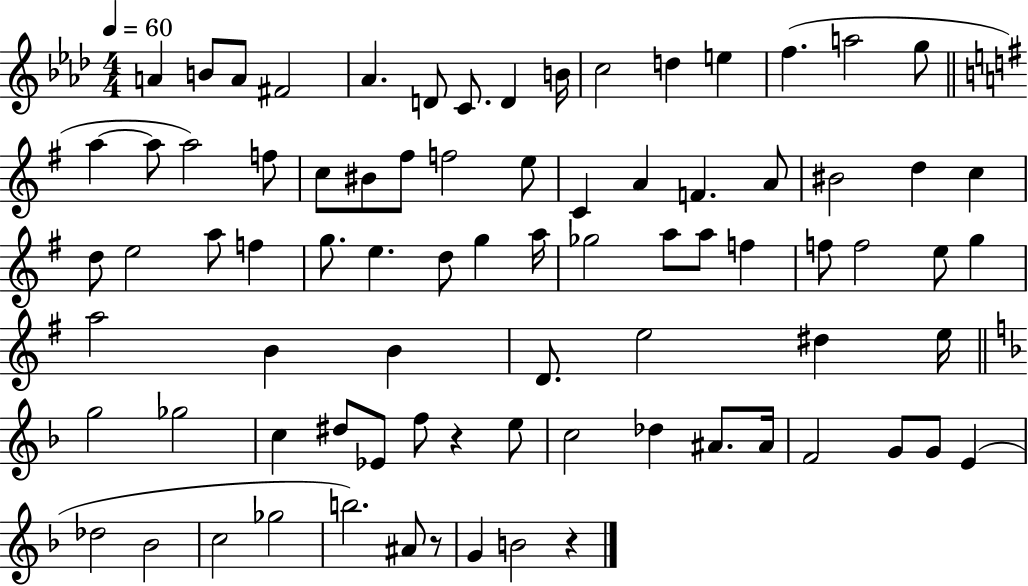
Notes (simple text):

A4/q B4/e A4/e F#4/h Ab4/q. D4/e C4/e. D4/q B4/s C5/h D5/q E5/q F5/q. A5/h G5/e A5/q A5/e A5/h F5/e C5/e B#4/e F#5/e F5/h E5/e C4/q A4/q F4/q. A4/e B#4/h D5/q C5/q D5/e E5/h A5/e F5/q G5/e. E5/q. D5/e G5/q A5/s Gb5/h A5/e A5/e F5/q F5/e F5/h E5/e G5/q A5/h B4/q B4/q D4/e. E5/h D#5/q E5/s G5/h Gb5/h C5/q D#5/e Eb4/e F5/e R/q E5/e C5/h Db5/q A#4/e. A#4/s F4/h G4/e G4/e E4/q Db5/h Bb4/h C5/h Gb5/h B5/h. A#4/e R/e G4/q B4/h R/q